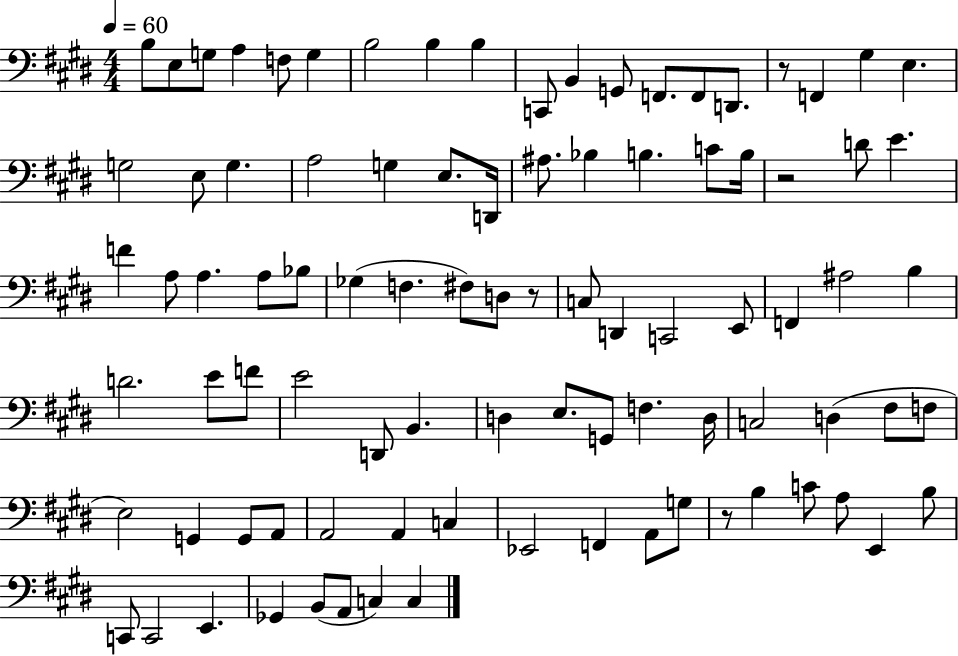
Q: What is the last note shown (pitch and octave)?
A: C3